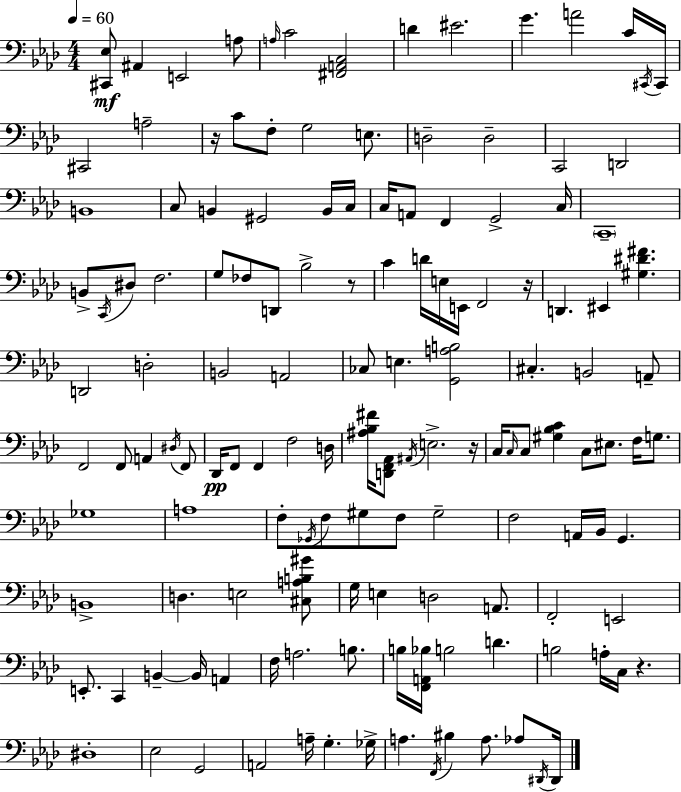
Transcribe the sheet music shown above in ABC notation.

X:1
T:
M:4/4
L:1/8
Q:1/4=60
K:Ab clef=bass
!mf![^C,,E,] ^A,,2 =E,,4 =A, | {=A,/2} C4 [^F,,=A,,C,]4 | =D2 ^E6 | G3 =A4 C/2 {/^C,,/2} ^C,,/2 |
^C,,4 !tenuto!=A,4 | z/2 C .F, G,4 =E,3/2 | !tenuto!=D,4 !tenuto!=D,4 | C,,4 =D,,4 |
=B,,8 | C, =B,,2 ^G,,4 =B,,/2 C,/2 | C,/2 =A,, F,,2 !accent!G,,4 C,/2 | !tenuto!C,,8 |
!accent!=B,, {/C,,/2} ^D, F,6 | G, _F, =D,, !accent!B,4 z | C2 =D/2 =E,/2 =E,,/2 F,,4 z/2 | =D,,3 ^E,,2 [^G,^D^F]3 |
=D,,4 .=D,4 | =B,,4 =A,,4 | _C, =E,3 [G,,=A,=B,]4 | .^C,3 =B,,4 !tenuto!=A,, |
F,,4 F,, =A,,2 {/^D,/2} F,, | !pp!D,,/2 F,, F,,2 F,4 =D,/2 | [^A,B,^F]/2 [=D,,=F,,_A,,] {/^A,,/2} !accent!=E,6 z/2 | C,/2 {C,/2} C, [^G,B,C]2 C, ^E,3/2 F,/2 =G,3/2 |
_G,8 | =A,8 | .F, {/_G,,/2} F, ^G, F, !tenuto!^G,4 | F,4 =A,,/2 B,,/2 G,,3 |
!accent!=B,,8 | =D,3 =E,4 [^C,=A,=B,^G] | G,/2 =E,2 =D,4 =A,,3/2 | .F,,4 =E,,4 |
.=E,,3/2 C,,2 !tenuto!=B,,2- =B,,/2 =A,,2 | F,/2 =A,6 =B,3/2 | =B,/2 [F,,=A,,_B,]/2 =B,4 =D3 | =B,4 .=A,/2 C,/2 z3 |
.^D,8 | E,4 G,,4 | =A,,4 !tenuto!=A,/2 .G,3 !accent!_G,/2 | =A,3 {/F,,/2} ^B,2 =A,3/2 _A, {/^D,,/2} ^D,,/2 |]